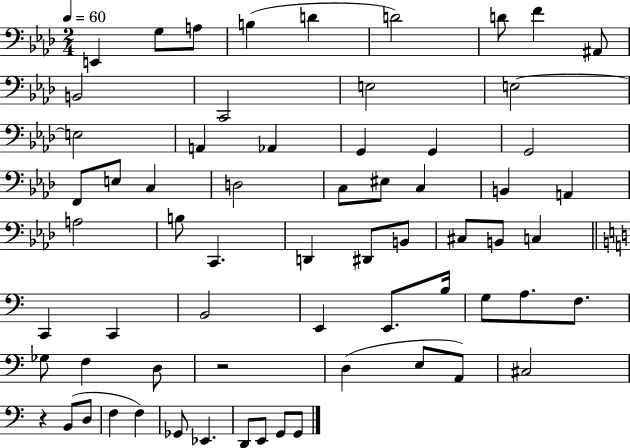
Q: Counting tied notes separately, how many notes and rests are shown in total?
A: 65